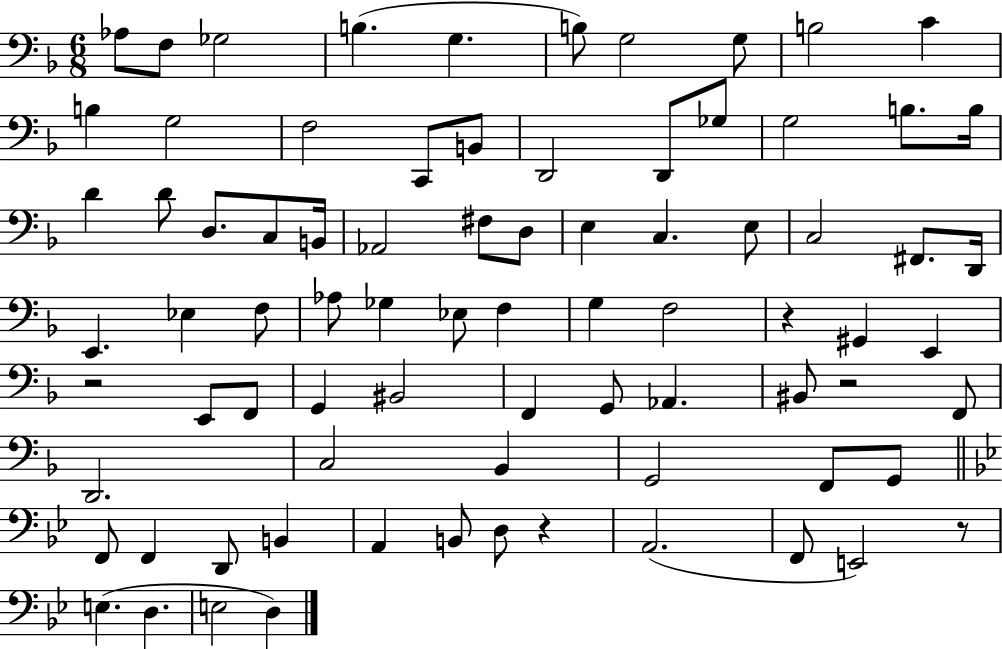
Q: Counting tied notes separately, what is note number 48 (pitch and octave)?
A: F2